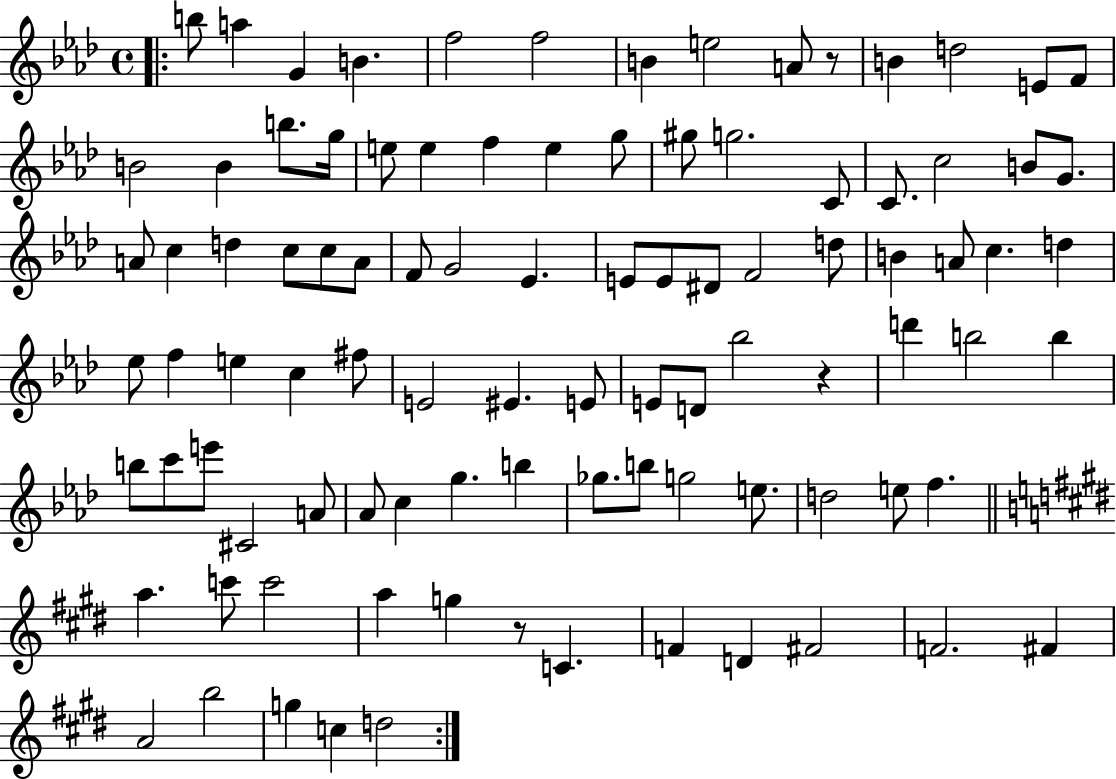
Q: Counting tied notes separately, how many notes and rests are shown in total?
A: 96